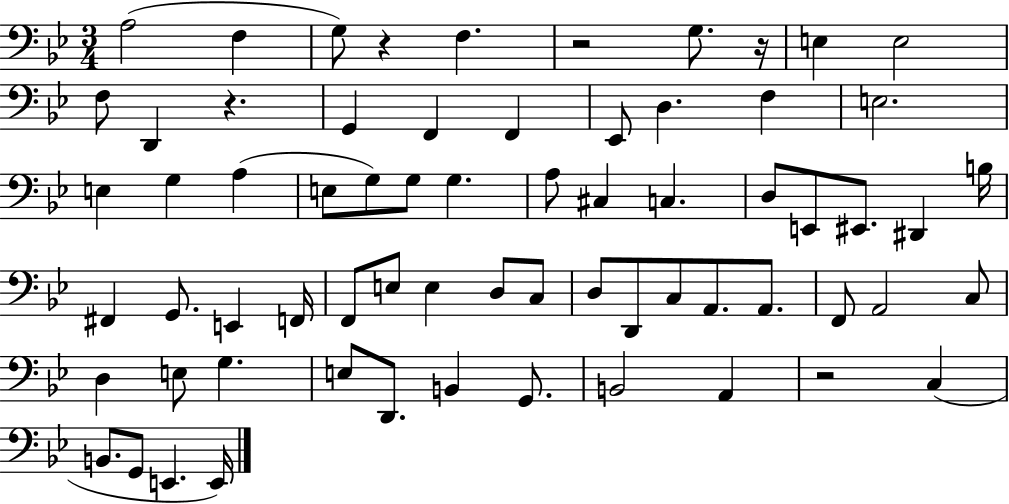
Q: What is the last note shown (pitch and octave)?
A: E2